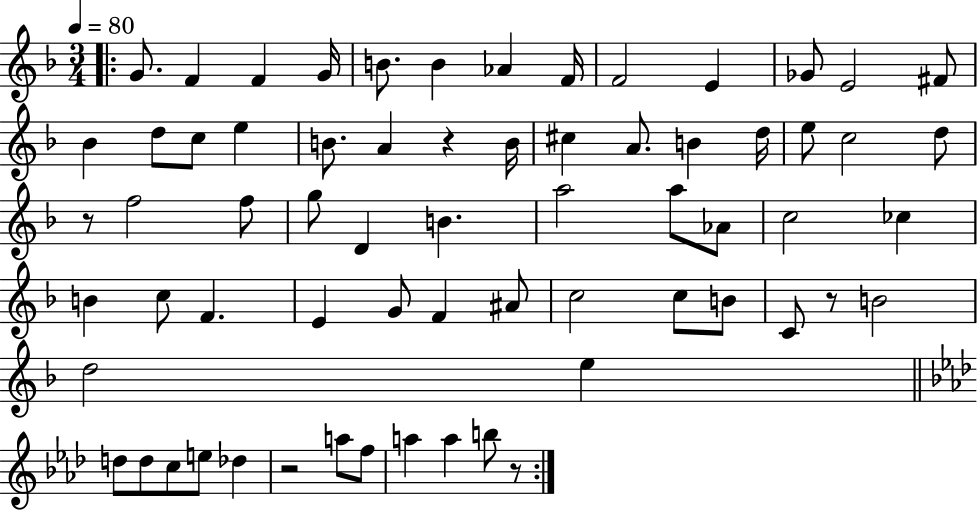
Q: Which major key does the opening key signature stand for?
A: F major